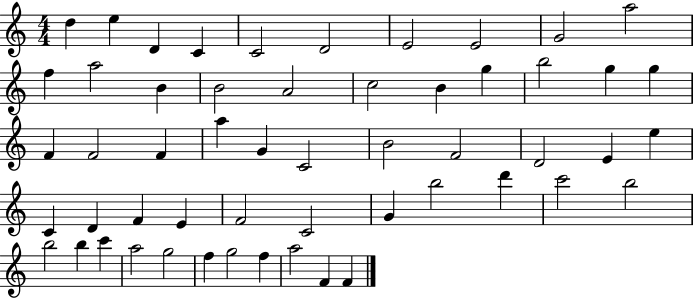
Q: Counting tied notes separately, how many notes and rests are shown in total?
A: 54